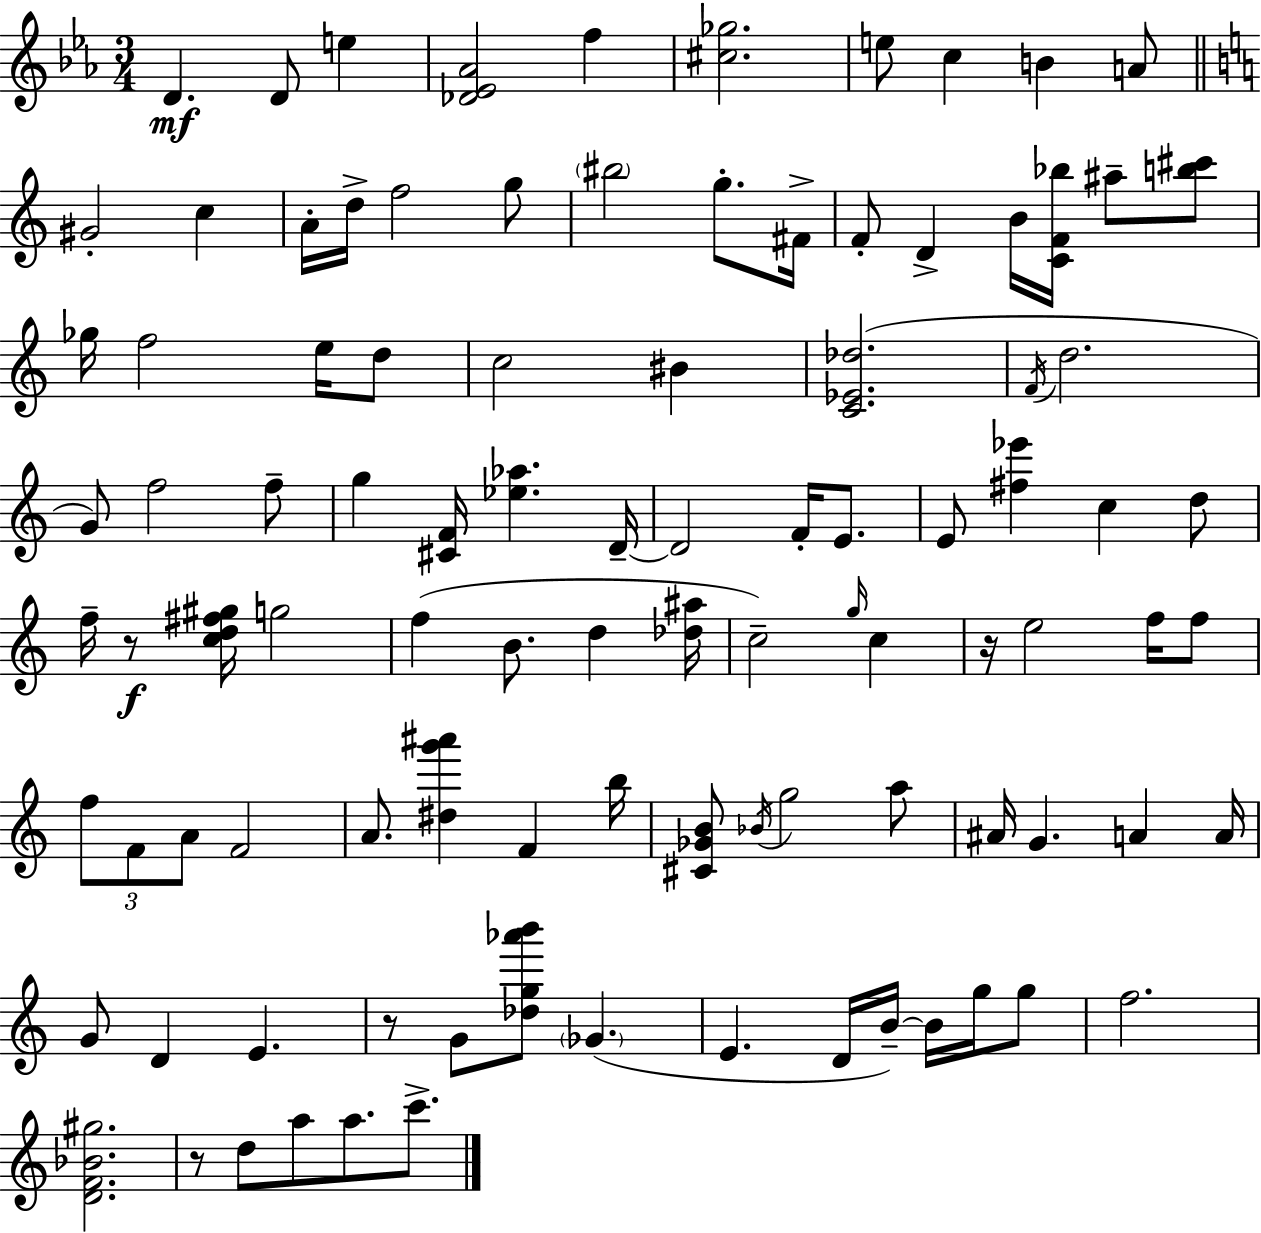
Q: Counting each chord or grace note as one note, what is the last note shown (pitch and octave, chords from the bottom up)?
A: C6